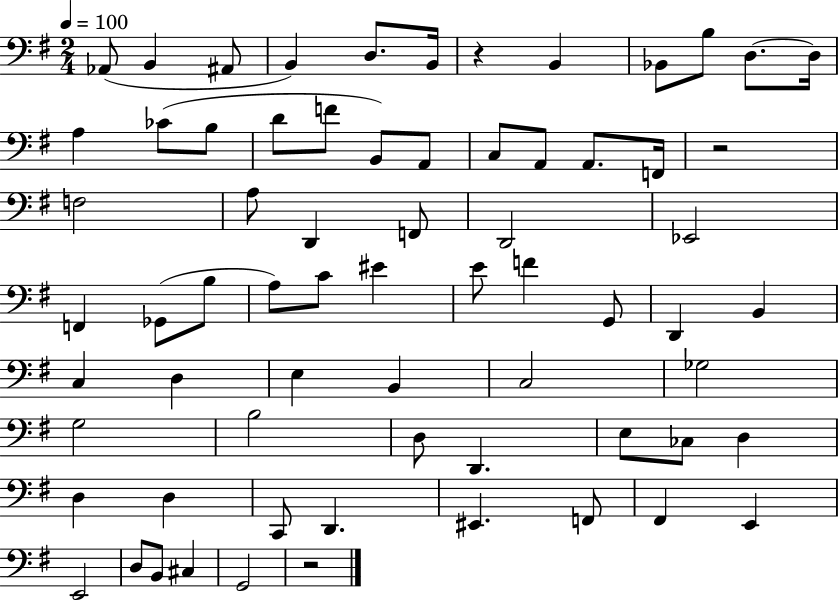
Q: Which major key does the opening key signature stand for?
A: G major